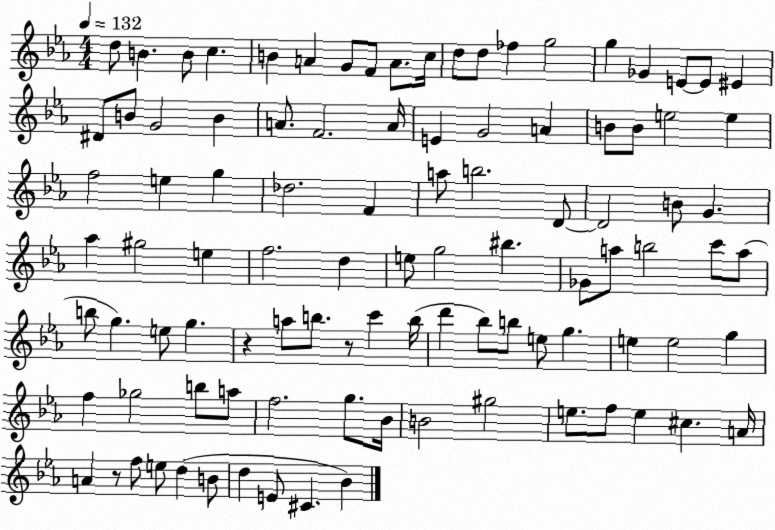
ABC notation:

X:1
T:
M:4/4
L:1/8
Q:1/4=132
K:Eb
d =B3 =B c3 | =B2 =A2 G F =A3/2 c/2 | d d _f2 g4 | g2 _G2 =E- =E ^E2 |
^D =B G4 =B2 | =A3/2 F6 =A/2 | =E2 G4 =A2 | =B =B =e4 =e2 |
f4 =e2 g2 | _d6 F2 | =a =b6 D- | D4 =B G3 |
a2 ^g4 =e2 | f6 d2 | =e g4 ^b3 | _G =a =b4 c' (=a |
=b g3) =e g3 | z2 =a =b3/2 z c'2 (=b/2 | d'2 b) =b =e g3 | =e2 =e4 g2 |
f2 _g4 =b =a | f6 g3/2 B/2 | =B4 ^g4 | =e3/2 f =e2 ^c3 =A/2 |
=A2 z f =e (d2 =B | d2 =E ^C3 B2) |]